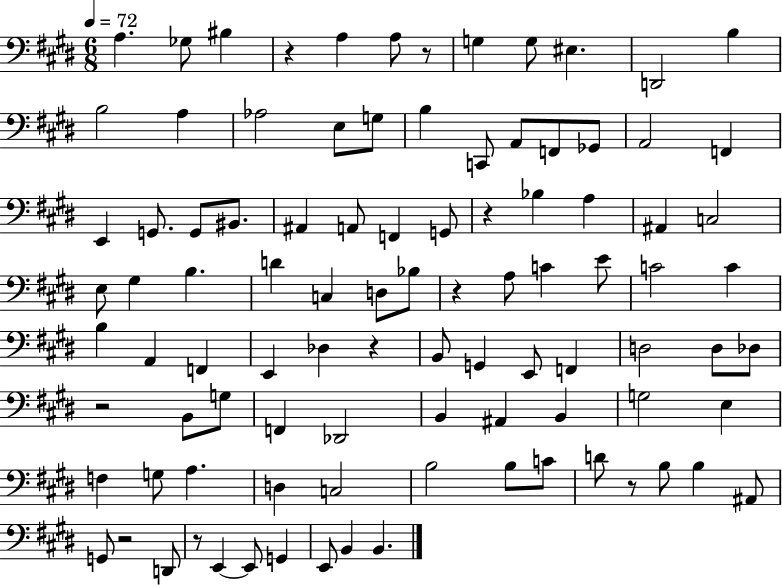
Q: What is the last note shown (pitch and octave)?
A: B2